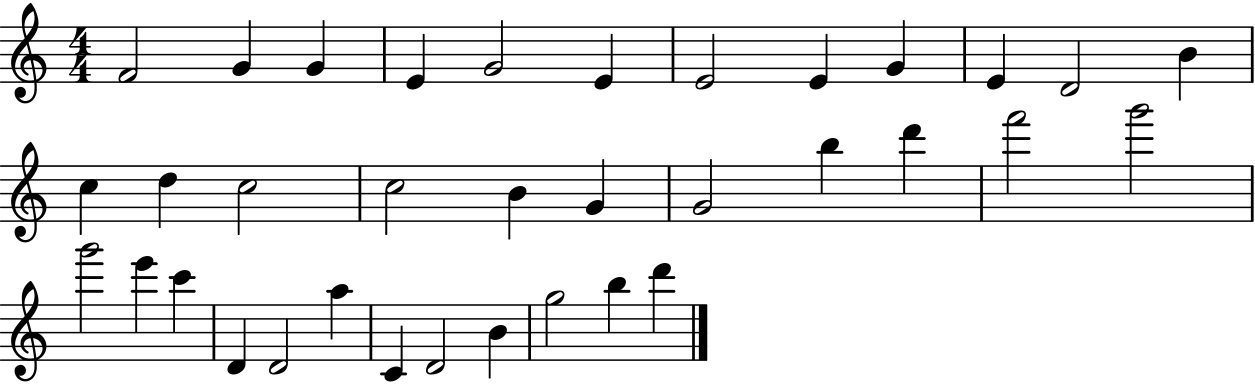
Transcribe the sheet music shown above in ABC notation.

X:1
T:
M:4/4
L:1/8
K:C
F4 G2 G2 | E2 G4 E2 | E4 E2 G2 | E2 D4 B2 |
c2 d2 c4 | c4 B2 G2 | G4 b2 d'2 | f'4 g'4 |
g'4 e'2 c'2 | D2 D4 a2 | C2 D4 B2 | g4 b2 d'2 |]